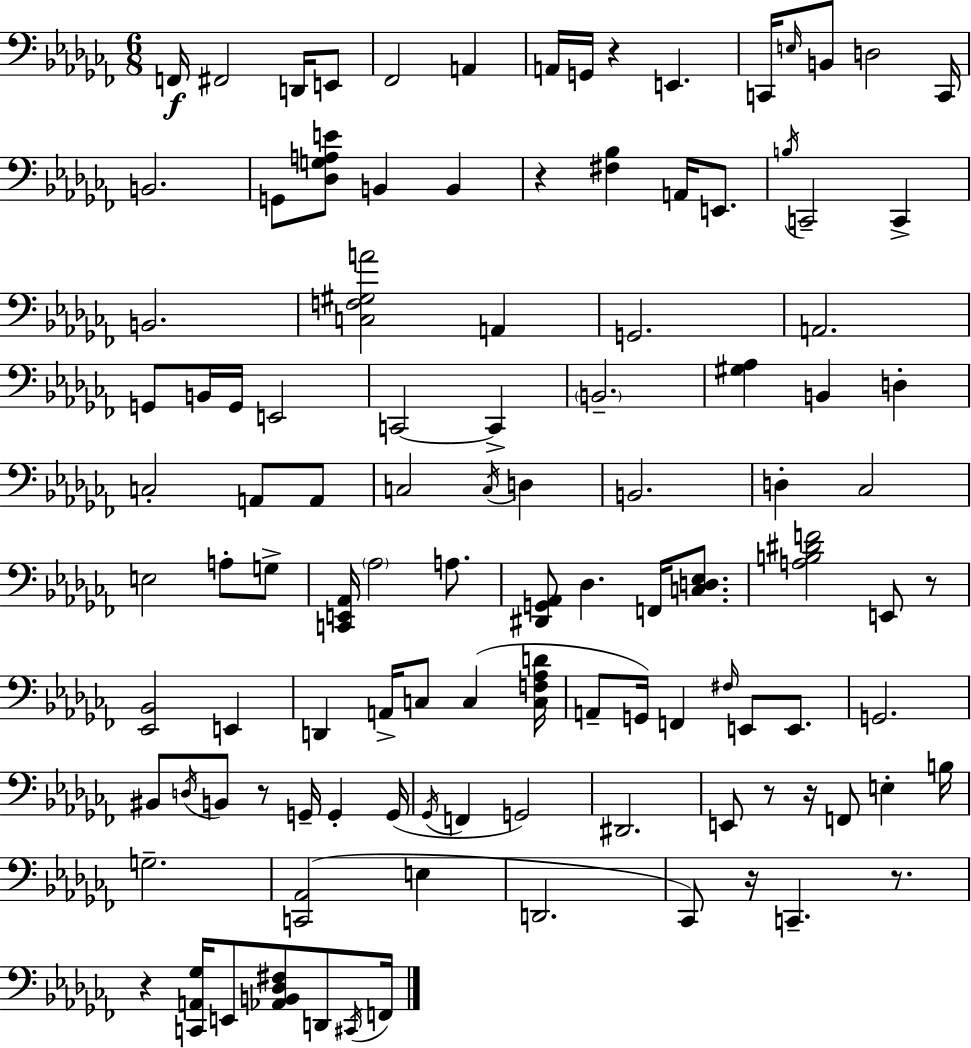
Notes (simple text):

F2/s F#2/h D2/s E2/e Fb2/h A2/q A2/s G2/s R/q E2/q. C2/s {E3/s} B2/e D3/h C2/s B2/h. G2/e [Db3,G3,A3,E4]/e B2/q B2/q R/q [F#3,Bb3]/q A2/s E2/e. {B3/s} C2/h C2/q B2/h. [C3,F3,G#3,A4]/h A2/q G2/h. A2/h. G2/e B2/s G2/s E2/h C2/h C2/q B2/h. [G#3,Ab3]/q B2/q D3/q C3/h A2/e A2/e C3/h {C3/s} D3/q B2/h. D3/q Cb3/h E3/h A3/e G3/e [C2,E2,Ab2]/s Ab3/h A3/e. [D#2,G2,Ab2]/e Db3/q. F2/s [C3,D3,Eb3]/e. [A3,B3,D#4,F4]/h E2/e R/e [Eb2,Bb2]/h E2/q D2/q A2/s C3/e C3/q [C3,F3,Ab3,D4]/s A2/e G2/s F2/q {F#3/s} E2/e E2/e. G2/h. B#2/e {D3/s} B2/e R/e G2/s G2/q G2/s {Gb2/s} F2/q G2/h D#2/h. E2/e R/e R/s F2/e E3/q B3/s G3/h. [C2,Ab2]/h E3/q D2/h. Cb2/e R/s C2/q. R/e. R/q [C2,A2,Gb3]/s E2/e [Ab2,B2,Db3,F#3]/e D2/e {C#2/s} F2/s